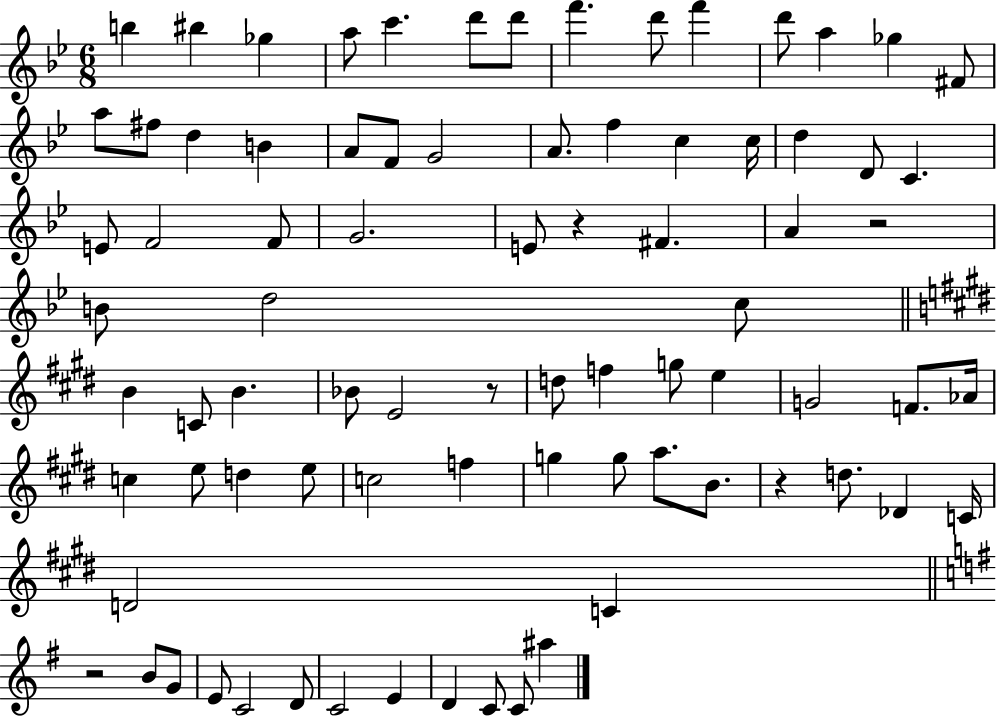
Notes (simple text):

B5/q B#5/q Gb5/q A5/e C6/q. D6/e D6/e F6/q. D6/e F6/q D6/e A5/q Gb5/q F#4/e A5/e F#5/e D5/q B4/q A4/e F4/e G4/h A4/e. F5/q C5/q C5/s D5/q D4/e C4/q. E4/e F4/h F4/e G4/h. E4/e R/q F#4/q. A4/q R/h B4/e D5/h C5/e B4/q C4/e B4/q. Bb4/e E4/h R/e D5/e F5/q G5/e E5/q G4/h F4/e. Ab4/s C5/q E5/e D5/q E5/e C5/h F5/q G5/q G5/e A5/e. B4/e. R/q D5/e. Db4/q C4/s D4/h C4/q R/h B4/e G4/e E4/e C4/h D4/e C4/h E4/q D4/q C4/e C4/e A#5/q